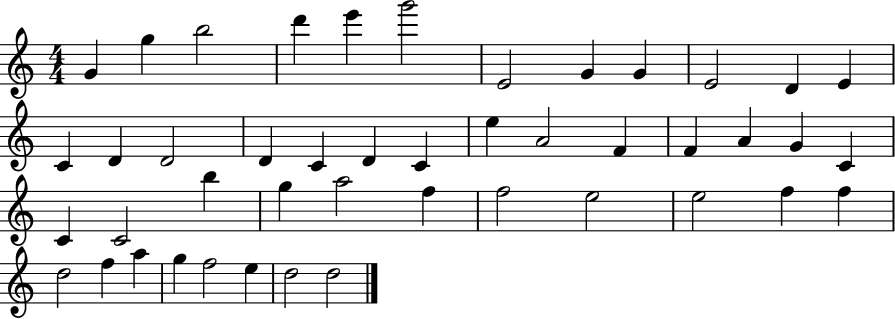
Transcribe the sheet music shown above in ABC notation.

X:1
T:
M:4/4
L:1/8
K:C
G2 g2 b4 | d'2 e'2 g'4 | E4 G2 G2 | E4 D2 E2 |
C2 D2 D4 | D2 C2 D2 C2 | e2 A4 F2 | F2 A2 G2 C2 |
C2 C4 b2 | g2 a4 f2 | f4 e4 | e4 f2 f2 |
d4 f2 a2 | g2 f4 e2 | d4 d4 |]